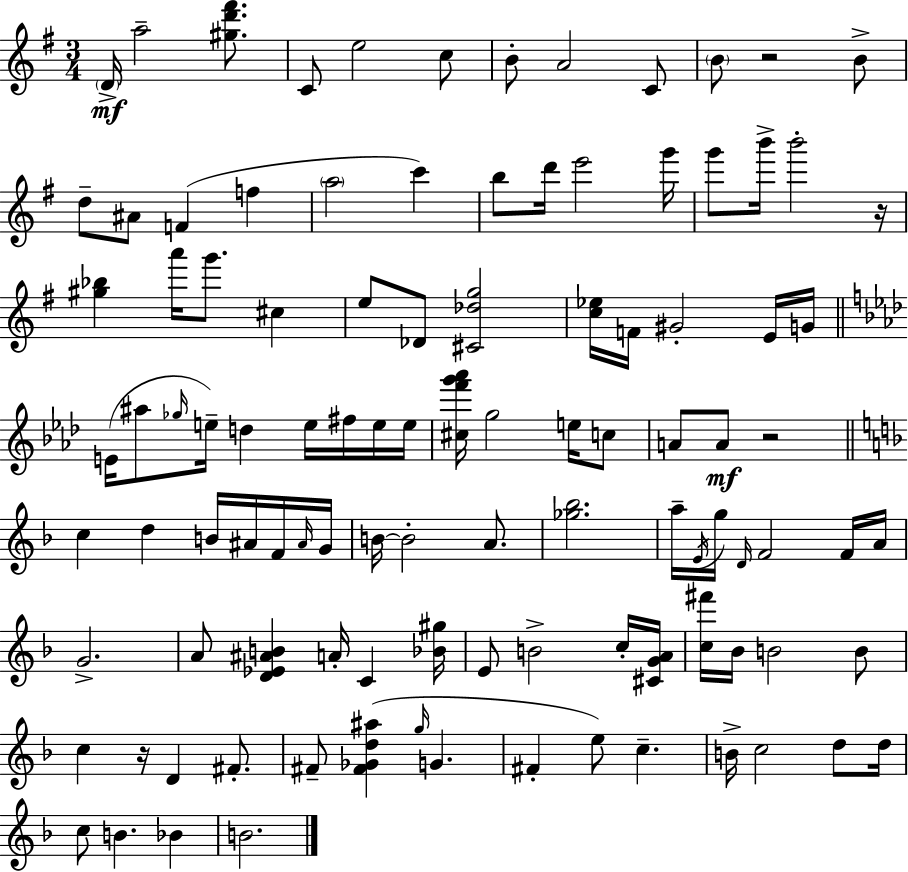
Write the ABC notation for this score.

X:1
T:
M:3/4
L:1/8
K:G
!mf!!accent!D/2 !tenuto!a4 [^gd'f']3/2 | C e4 c | .B A4 C | B z4 !accent!B |
!tenuto!d ^A (=F2 =f2 | a4 c'2) | b d'/2 e'4 g'/2 | g' !accent!b'/2 .b'4 z/2 |
[^g_b]2 a'/2 =g'3/2 ^c2 | e _D [^C_dg]4 | [c_e]/2 =F/2 .^G4 =E/2 =G/2 ||
K:Ab
(=E/2 ^a {_g/2} !tenuto!=e/2) =d2 =e/2 ^f/2 =e/2 =e/2 | [^cf'g'a']/2 g4 =e/2 =c | =A !mf!=A z4 ||
K:F
c2 d2 =B/2 ^A/2 F/2 {^A/2} G/2 | =B/2- .=B4 A3/2 | [_gb]6 | !tenuto!a/2 {/E/2} g/2 {D/2} F4 F/2 A/2 |
!accent!G6 | A [D_E^A=B]2 .=A/2 C2 [_B^g]/2 | E !accent!=B4 .c/2 [^CGA]/2 | [c^f']/2 B/2 =B4 =B |
c2 z/2 D2 .^F3/2 | !tenuto!^F ([^F_Gd^a]2 {=g/2} =G3 | .^F2 e) !tenuto!c3 | !accent!=B/2 c4 d d/2 |
c =B3 _B2 | =B6 |]